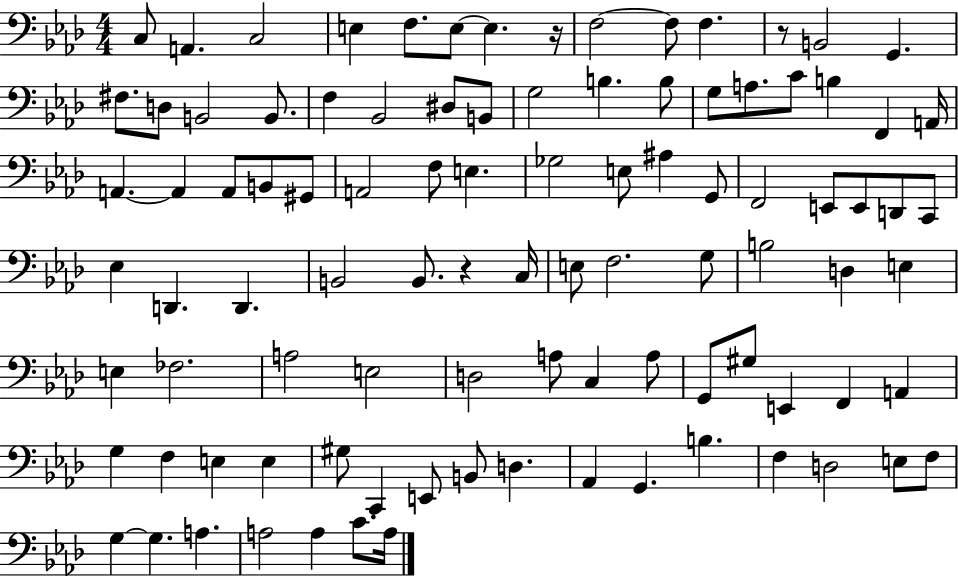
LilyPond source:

{
  \clef bass
  \numericTimeSignature
  \time 4/4
  \key aes \major
  c8 a,4. c2 | e4 f8. e8~ e4. r16 | f2~ f8 f4. | r8 b,2 g,4. | \break fis8. d8 b,2 b,8. | f4 bes,2 dis8 b,8 | g2 b4. b8 | g8 a8. c'8 b4 f,4 a,16 | \break a,4.~ a,4 a,8 b,8 gis,8 | a,2 f8 e4. | ges2 e8 ais4 g,8 | f,2 e,8 e,8 d,8 c,8 | \break ees4 d,4. d,4. | b,2 b,8. r4 c16 | e8 f2. g8 | b2 d4 e4 | \break e4 fes2. | a2 e2 | d2 a8 c4 a8 | g,8 gis8 e,4 f,4 a,4 | \break g4 f4 e4 e4 | gis8 c,4 e,8 b,8 d4. | aes,4 g,4. b4. | f4 d2 e8 f8 | \break g4~ g4. a4. | a2 a4 c'8. a16 | \bar "|."
}